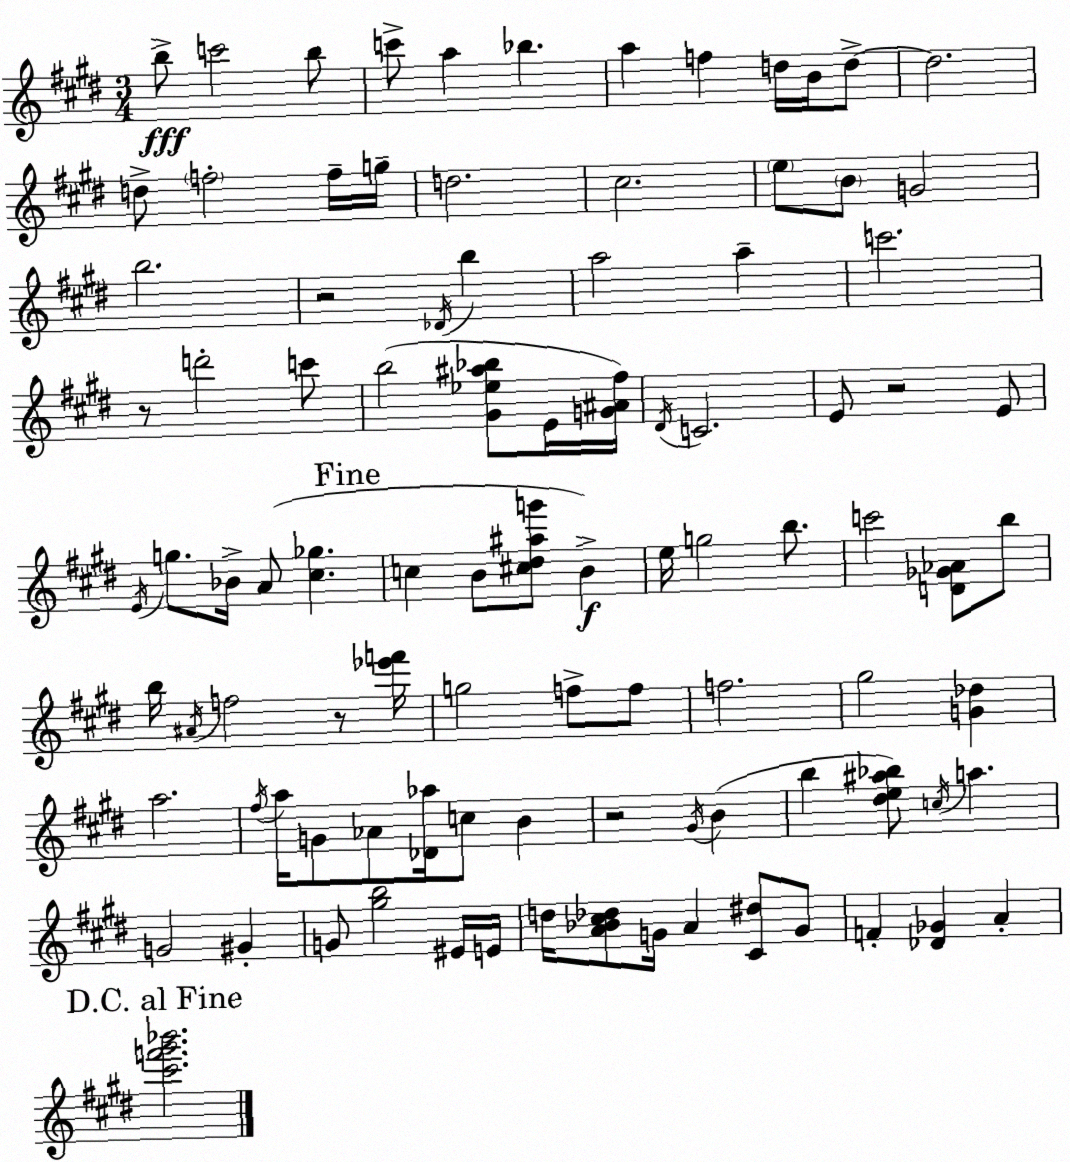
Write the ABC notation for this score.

X:1
T:
M:3/4
L:1/8
K:E
!fff!!accent!b =c'4 b | !accent!=c' a2 _b3 | a2 =f2 =d/2 B/2 !accent!=d- | =d6 |
!accent!=d .=f4 !tenuto!=f/2 !tenuto!=g/2 | =d6 | c6 | e B =G4 |
b6 | z4 {/_D/2} b2 | a4 !tenuto!a2 | =c'6 |
z .=d'4 =c' | (b4 [G_e^a_b] =E/2 [=G^Af]/2) | {/D/2} =C6 | E z4 E |
{/E/2} =g3/2 !accent!_B/2 (A [c_g]3 "^Fine"| =c2 B [^cd^a=g'] !f!!accent!B2) | e/2 =g4 b3/2 | =c'4 [=D_G_A] b |
b/2 {/^A/2} =f4 z [_e'=f']/2 | =g4 !accent!=f =f | =f6 | g4 [=G_d]2 |
a6 | {/f/2} a/2 =G _A [_D_a]/2 =c B2 | z4 {/G/2} (B2 | b2 [de^a_b]) {/=c/2} =a3 |
=G4 .^G2 | =G [^gb]4 ^E/2 =E/2 | =d/2 [A_Bc_d] =G/2 A2 [C^d] =G | .=F2 [_D_G]2 .A2 |
[c'=f'g'_b']6 "^D.C. al Fine"|]